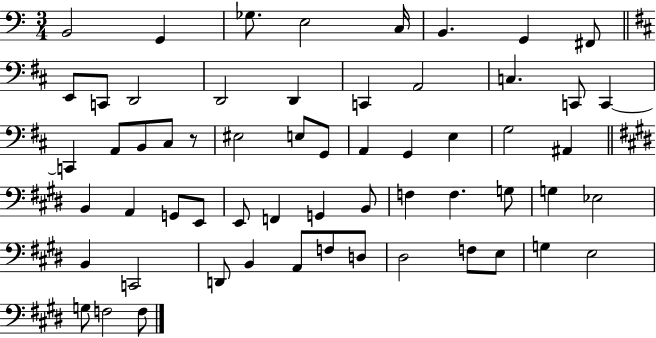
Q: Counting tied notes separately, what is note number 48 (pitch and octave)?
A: A2